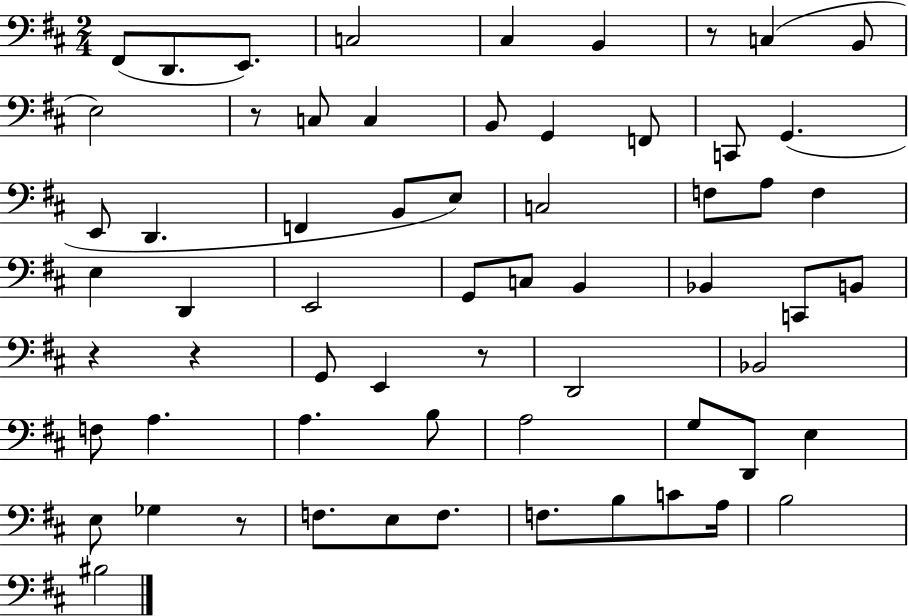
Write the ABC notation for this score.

X:1
T:
M:2/4
L:1/8
K:D clef=bass
(F,, D,,3/2 E,,3/2) | =C,4 | C,2 B,,2 | z (=C,2 B,, |
E,4) | z =C, =C,2 | B,, G,,2 =F,, | =C,, (G,,3 |
E,, D,,3 | =F,,2 B,, E,) | =C,4 | =F, A, =F,2 |
E,2 D,,2 | E,,4 | G,, =C, B,,2 | _B,,2 =C,, =B,, |
z2 z2 | G,, E,,2 z | D,,4 | _B,,4 |
=F, A,3 | A,3 B, | A,4 | G, D,, E,2 |
E, _G,2 z | =F,3/2 E, =F,3/2 | =F,3/2 B, =C A,/2 | B,4 |
^B,4 |]